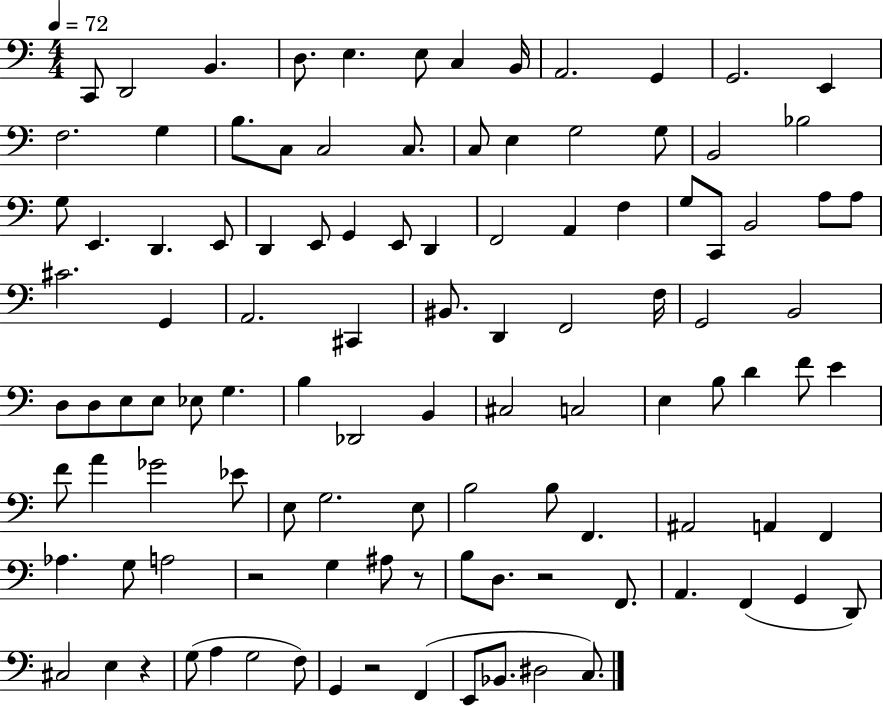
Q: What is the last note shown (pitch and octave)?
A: C3